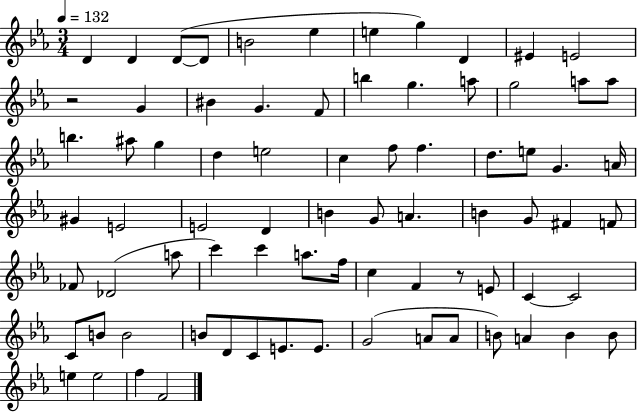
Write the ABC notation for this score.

X:1
T:
M:3/4
L:1/8
Q:1/4=132
K:Eb
D2 D2 (D- D | =B4 e2 | =e2 g2) D2 | ^E2 =E4 |
z4 G2 | ^B2 G3 F | =b2 g3 =a | g4 =a =a |
=b3 ^a g2 | d2 =e4 | c2 f f3 | d3/2 =e G3 =A/2 |
^G2 =E4 | =E4 D2 | =B2 G =A3 | =B2 G ^F2 =F |
_F (_D4 =a | c'2) c'2 =a3/2 f/2 | c2 F2 z =E | C2- C4 |
C =B =B4 | =B D C =E3/2 =E3/2 | (G4 =A =A | =B) =A2 =B2 =B |
=e2 =e4 | f2 F4 |]